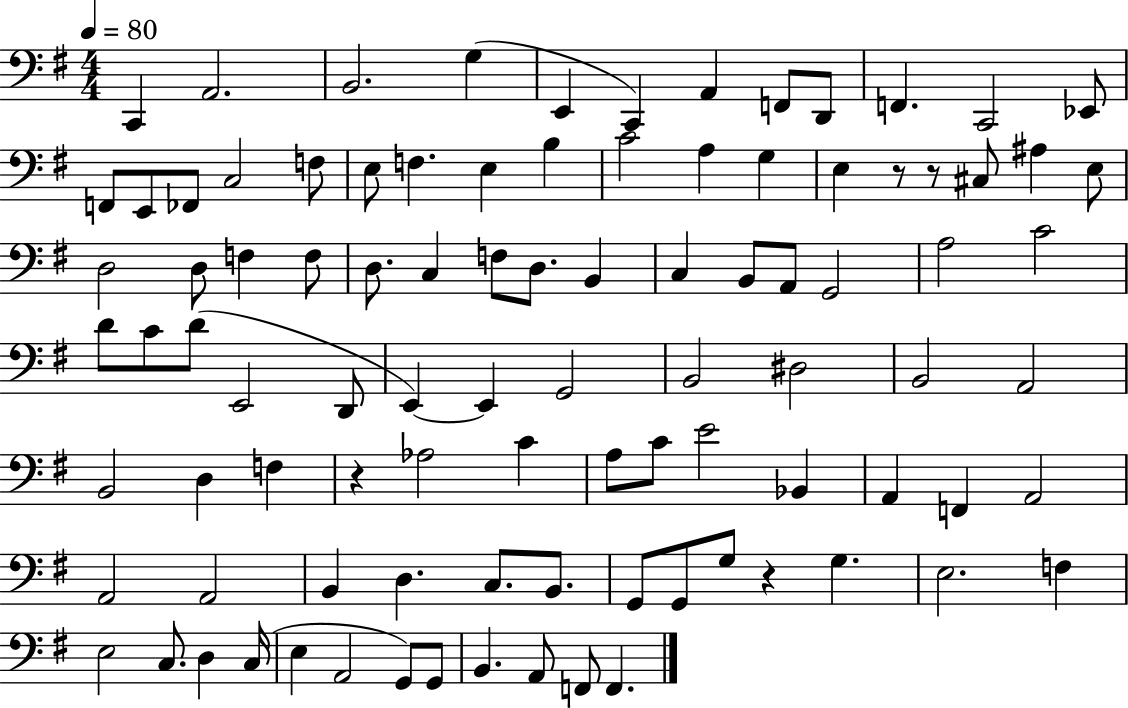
{
  \clef bass
  \numericTimeSignature
  \time 4/4
  \key g \major
  \tempo 4 = 80
  c,4 a,2. | b,2. g4( | e,4 c,4) a,4 f,8 d,8 | f,4. c,2 ees,8 | \break f,8 e,8 fes,8 c2 f8 | e8 f4. e4 b4 | c'2 a4 g4 | e4 r8 r8 cis8 ais4 e8 | \break d2 d8 f4 f8 | d8. c4 f8 d8. b,4 | c4 b,8 a,8 g,2 | a2 c'2 | \break d'8 c'8 d'8( e,2 d,8 | e,4~) e,4 g,2 | b,2 dis2 | b,2 a,2 | \break b,2 d4 f4 | r4 aes2 c'4 | a8 c'8 e'2 bes,4 | a,4 f,4 a,2 | \break a,2 a,2 | b,4 d4. c8. b,8. | g,8 g,8 g8 r4 g4. | e2. f4 | \break e2 c8. d4 c16( | e4 a,2 g,8) g,8 | b,4. a,8 f,8 f,4. | \bar "|."
}